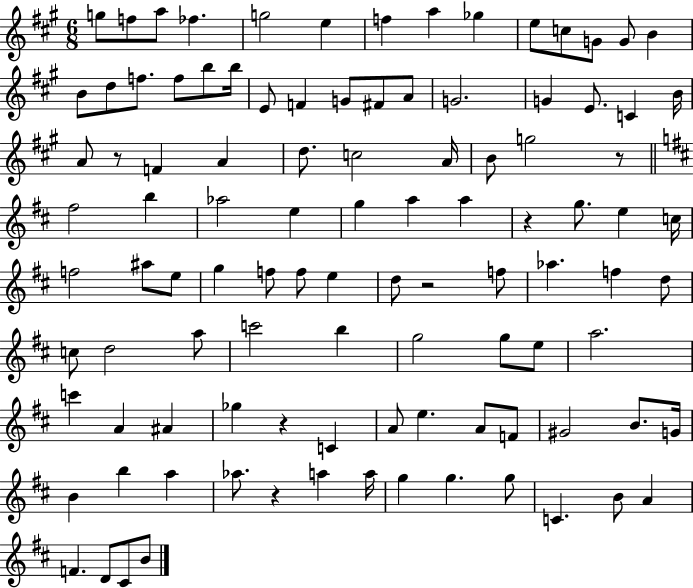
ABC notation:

X:1
T:
M:6/8
L:1/8
K:A
=g =f a _f3 | =g4 e2 | =f2 a2 _g2 | e =c =G =G B2 |
B d =f3/2 =f b b/2 | E =F2 =G ^F A | =G6 | =G2 E3/2 =C2 B/2 |
A z =F2 A2 | d3/2 =c4 A/2 | B =g4 z ||
K:D
f4 b2 | _a4 e2 | g2 a2 a2 | z2 g3/2 e2 =c/2 |
=f4 ^a e | g2 =f =f e2 | d z4 =f | _a3 =f2 d |
=c d4 a | =c'4 b2 | g4 g e | a6 |
=c'2 A2 ^A2 | _g2 z2 =C2 | A e3 A =F | ^G4 B3/2 =G/2 |
B2 b2 a2 | _a3/2 z2 =a2 =a/2 | g2 g3 g | =C3 B A2 |
=F3 D C B |]